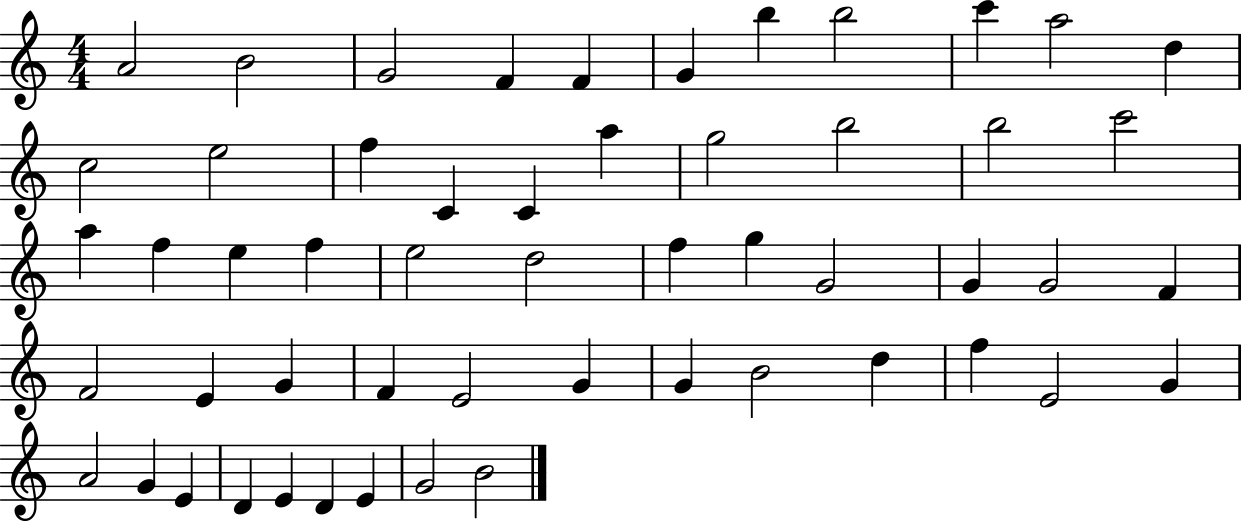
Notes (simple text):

A4/h B4/h G4/h F4/q F4/q G4/q B5/q B5/h C6/q A5/h D5/q C5/h E5/h F5/q C4/q C4/q A5/q G5/h B5/h B5/h C6/h A5/q F5/q E5/q F5/q E5/h D5/h F5/q G5/q G4/h G4/q G4/h F4/q F4/h E4/q G4/q F4/q E4/h G4/q G4/q B4/h D5/q F5/q E4/h G4/q A4/h G4/q E4/q D4/q E4/q D4/q E4/q G4/h B4/h